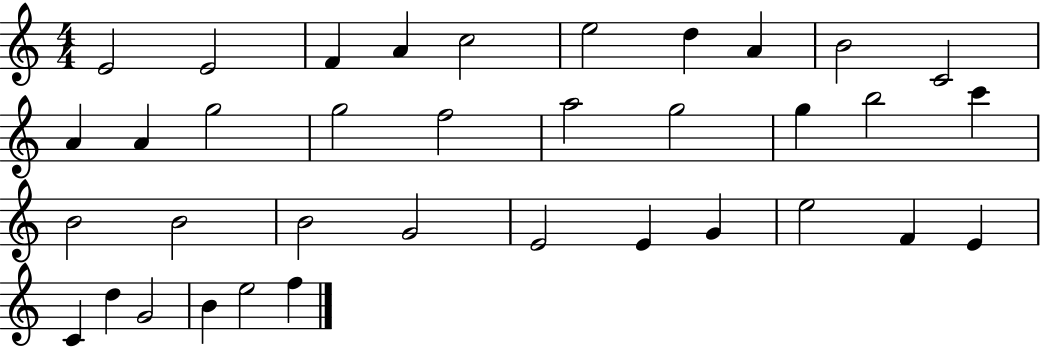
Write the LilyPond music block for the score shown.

{
  \clef treble
  \numericTimeSignature
  \time 4/4
  \key c \major
  e'2 e'2 | f'4 a'4 c''2 | e''2 d''4 a'4 | b'2 c'2 | \break a'4 a'4 g''2 | g''2 f''2 | a''2 g''2 | g''4 b''2 c'''4 | \break b'2 b'2 | b'2 g'2 | e'2 e'4 g'4 | e''2 f'4 e'4 | \break c'4 d''4 g'2 | b'4 e''2 f''4 | \bar "|."
}